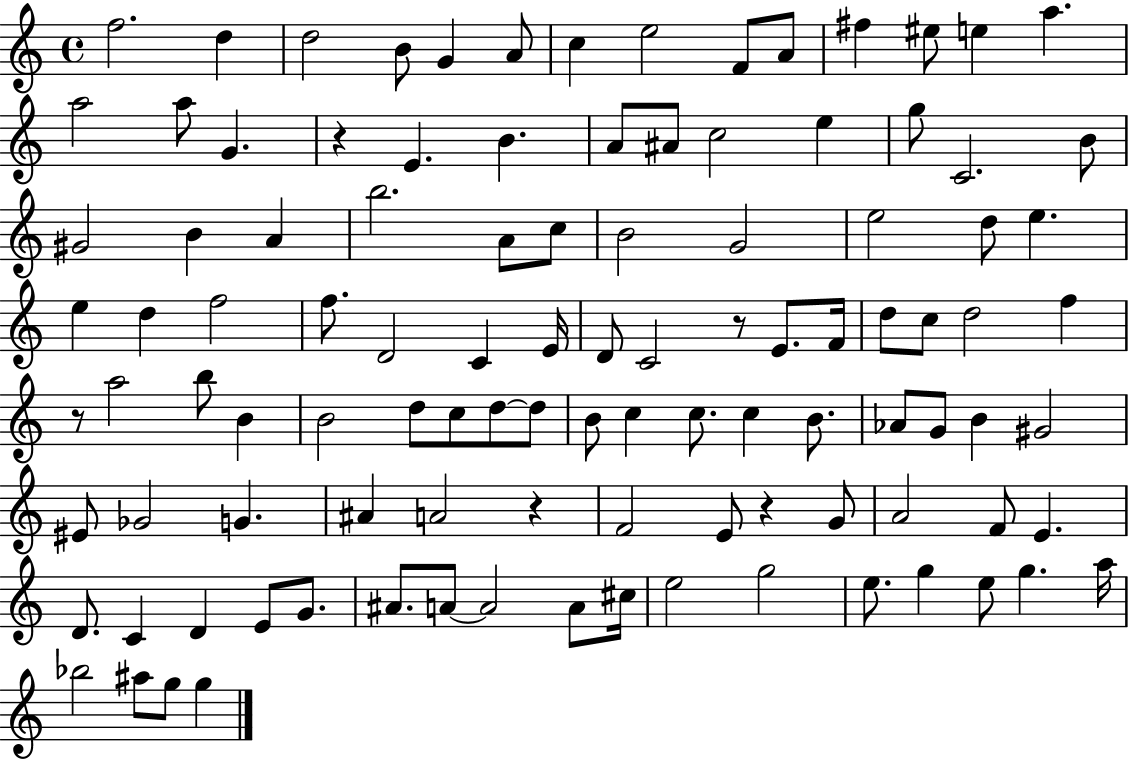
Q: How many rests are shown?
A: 5